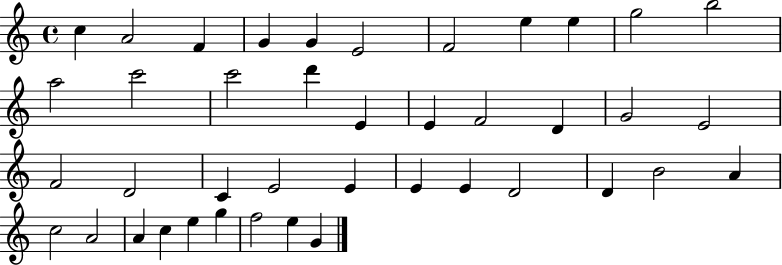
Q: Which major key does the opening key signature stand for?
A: C major